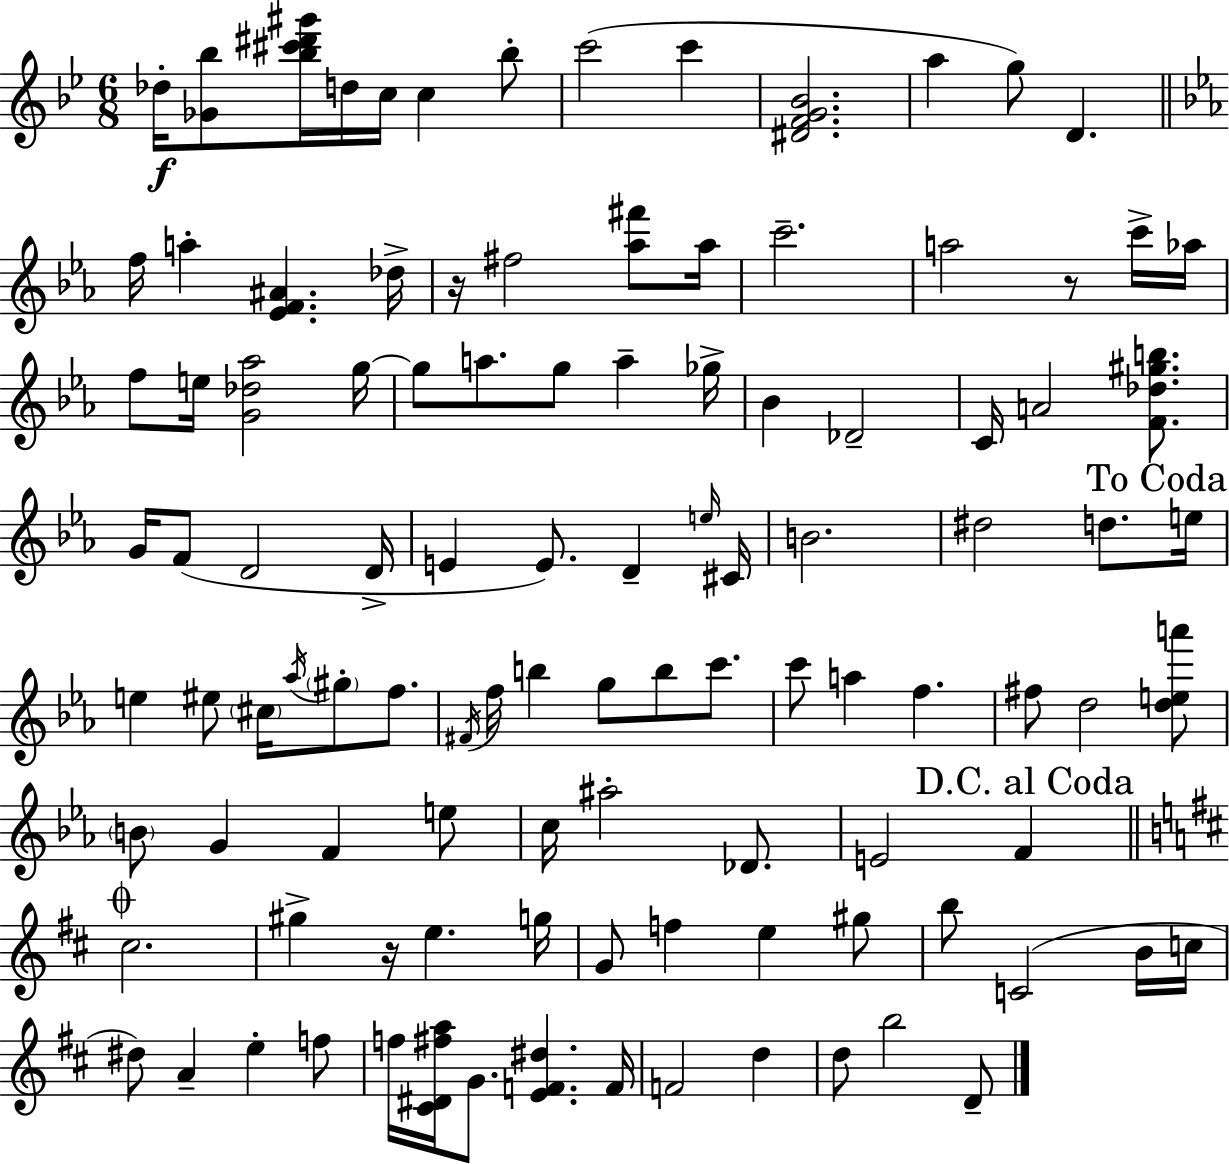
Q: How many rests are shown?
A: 3